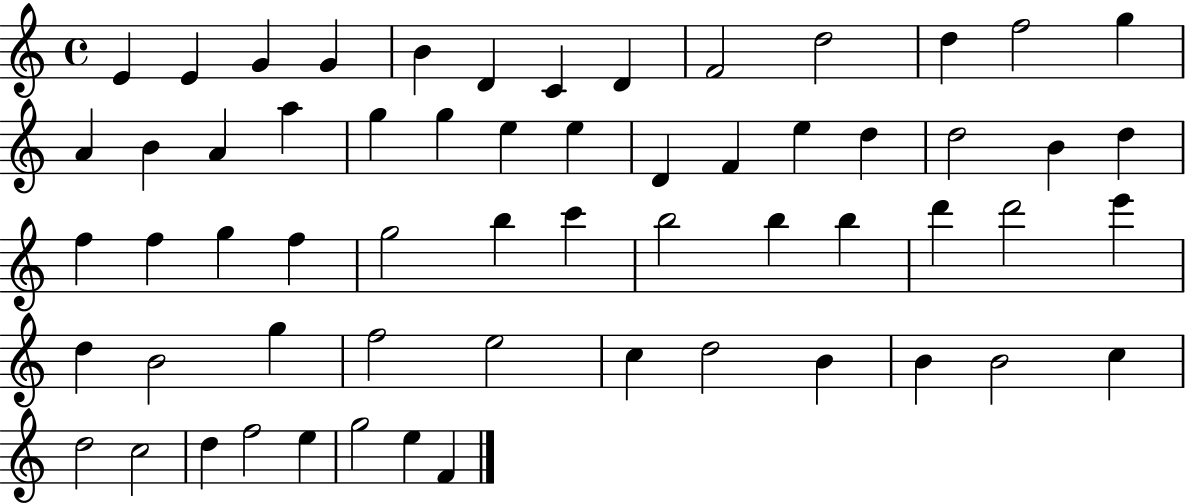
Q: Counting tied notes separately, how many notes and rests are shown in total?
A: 60